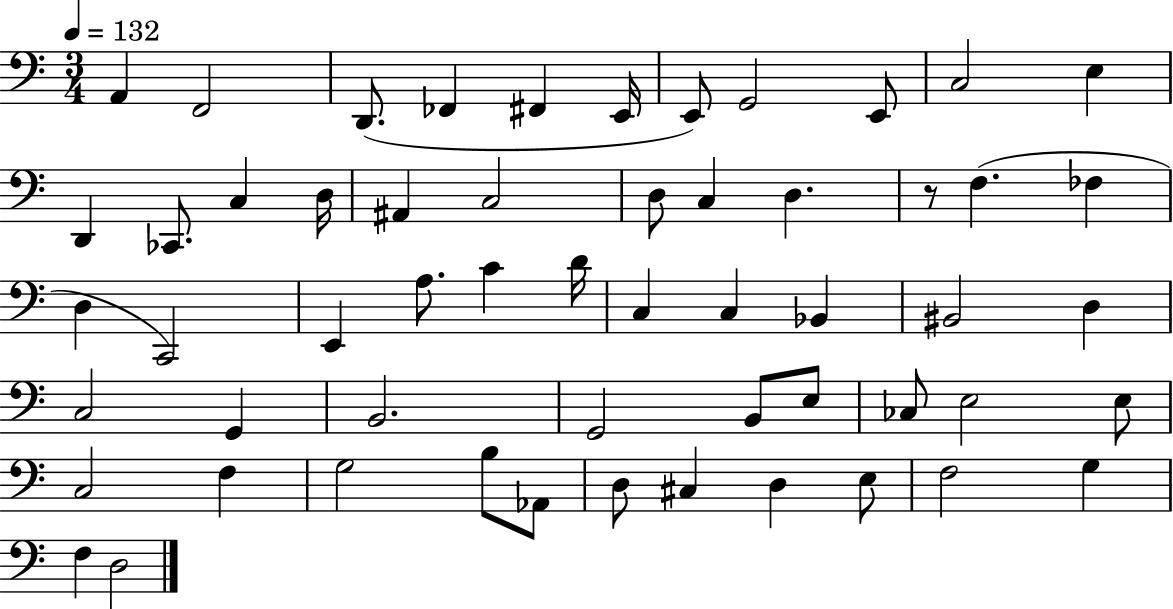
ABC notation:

X:1
T:
M:3/4
L:1/8
Q:1/4=132
K:C clef=bass
A,,2 F,,4 | (D,,3/2 _F,,2 ^F,,2 E,,/2 | E,,) G,,4 E,, | C,4 E,2 |
D,,2 _C,,3/2 =C,2 D,/2 | ^A,,2 C,4 | D, C,2 D,3 | z (F,3 _F,2 |
D,2 C,,4) | E,,2 A,3/2 C2 D/2 | C,2 C,2 _B,,2 | ^B,,4 D,2 |
C,4 G,,2 | B,,6 | G,,4 B,, E, | _C, E,4 E, |
C,4 F,2 | G,4 B, _A,, | D, ^C,2 D,2 E, | F,4 G,2 |
F,2 D,4 |]